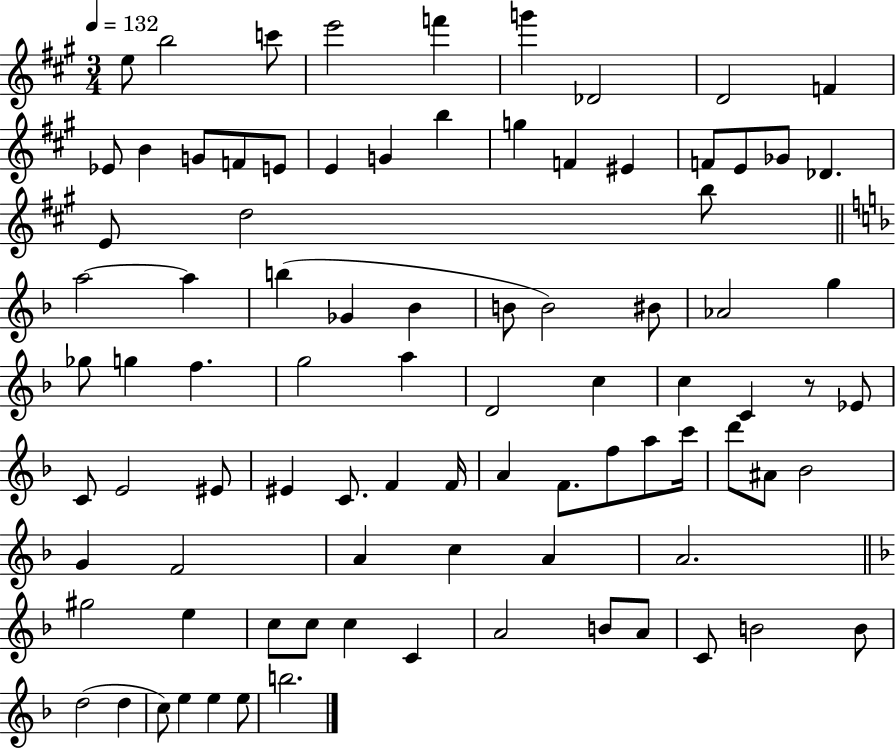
{
  \clef treble
  \numericTimeSignature
  \time 3/4
  \key a \major
  \tempo 4 = 132
  e''8 b''2 c'''8 | e'''2 f'''4 | g'''4 des'2 | d'2 f'4 | \break ees'8 b'4 g'8 f'8 e'8 | e'4 g'4 b''4 | g''4 f'4 eis'4 | f'8 e'8 ges'8 des'4. | \break e'8 d''2 b''8 | \bar "||" \break \key f \major a''2~ a''4 | b''4( ges'4 bes'4 | b'8 b'2) bis'8 | aes'2 g''4 | \break ges''8 g''4 f''4. | g''2 a''4 | d'2 c''4 | c''4 c'4 r8 ees'8 | \break c'8 e'2 eis'8 | eis'4 c'8. f'4 f'16 | a'4 f'8. f''8 a''8 c'''16 | d'''8 ais'8 bes'2 | \break g'4 f'2 | a'4 c''4 a'4 | a'2. | \bar "||" \break \key d \minor gis''2 e''4 | c''8 c''8 c''4 c'4 | a'2 b'8 a'8 | c'8 b'2 b'8 | \break d''2( d''4 | c''8) e''4 e''4 e''8 | b''2. | \bar "|."
}